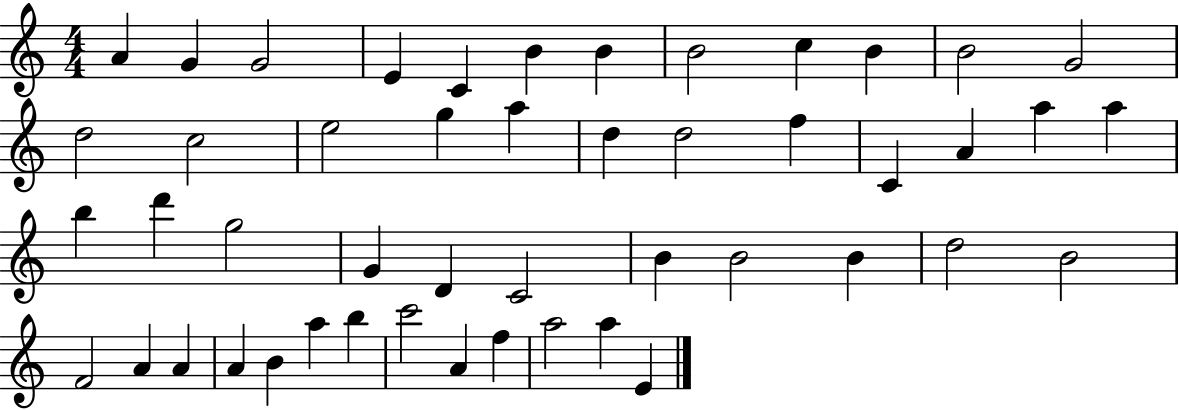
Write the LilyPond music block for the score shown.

{
  \clef treble
  \numericTimeSignature
  \time 4/4
  \key c \major
  a'4 g'4 g'2 | e'4 c'4 b'4 b'4 | b'2 c''4 b'4 | b'2 g'2 | \break d''2 c''2 | e''2 g''4 a''4 | d''4 d''2 f''4 | c'4 a'4 a''4 a''4 | \break b''4 d'''4 g''2 | g'4 d'4 c'2 | b'4 b'2 b'4 | d''2 b'2 | \break f'2 a'4 a'4 | a'4 b'4 a''4 b''4 | c'''2 a'4 f''4 | a''2 a''4 e'4 | \break \bar "|."
}